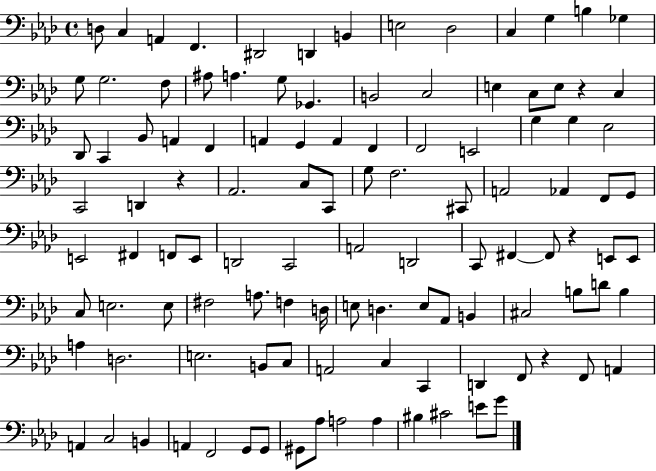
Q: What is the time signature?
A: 4/4